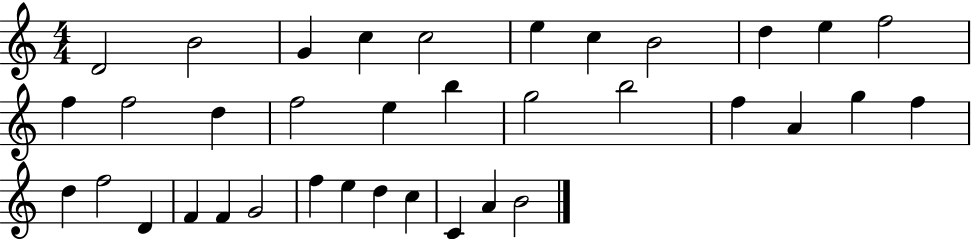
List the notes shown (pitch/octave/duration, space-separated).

D4/h B4/h G4/q C5/q C5/h E5/q C5/q B4/h D5/q E5/q F5/h F5/q F5/h D5/q F5/h E5/q B5/q G5/h B5/h F5/q A4/q G5/q F5/q D5/q F5/h D4/q F4/q F4/q G4/h F5/q E5/q D5/q C5/q C4/q A4/q B4/h